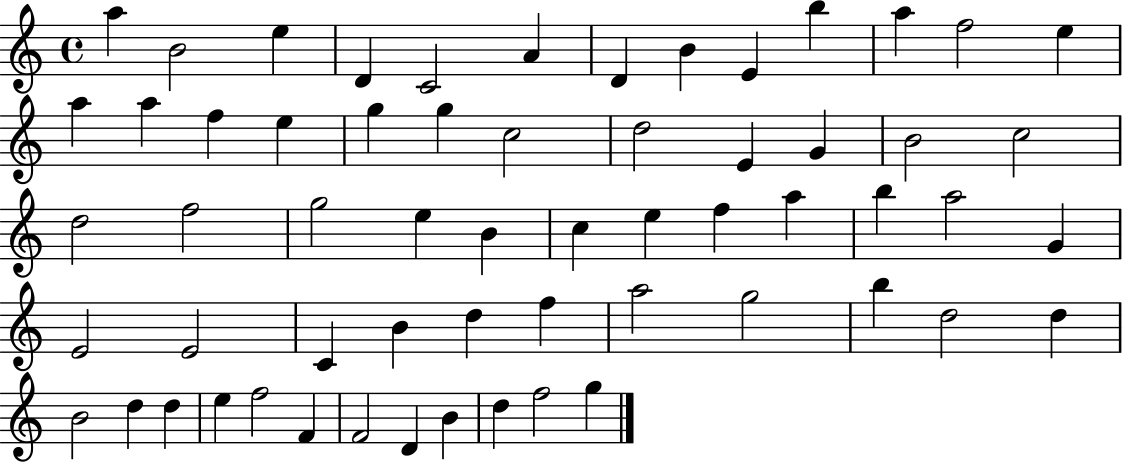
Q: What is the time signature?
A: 4/4